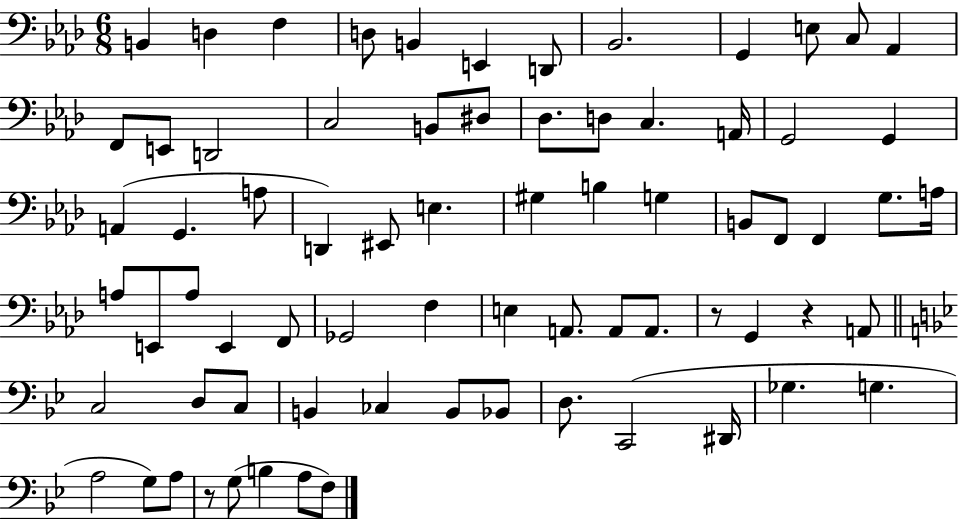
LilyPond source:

{
  \clef bass
  \numericTimeSignature
  \time 6/8
  \key aes \major
  b,4 d4 f4 | d8 b,4 e,4 d,8 | bes,2. | g,4 e8 c8 aes,4 | \break f,8 e,8 d,2 | c2 b,8 dis8 | des8. d8 c4. a,16 | g,2 g,4 | \break a,4( g,4. a8 | d,4) eis,8 e4. | gis4 b4 g4 | b,8 f,8 f,4 g8. a16 | \break a8 e,8 a8 e,4 f,8 | ges,2 f4 | e4 a,8. a,8 a,8. | r8 g,4 r4 a,8 | \break \bar "||" \break \key bes \major c2 d8 c8 | b,4 ces4 b,8 bes,8 | d8. c,2( dis,16 | ges4. g4. | \break a2 g8) a8 | r8 g8( b4 a8 f8) | \bar "|."
}